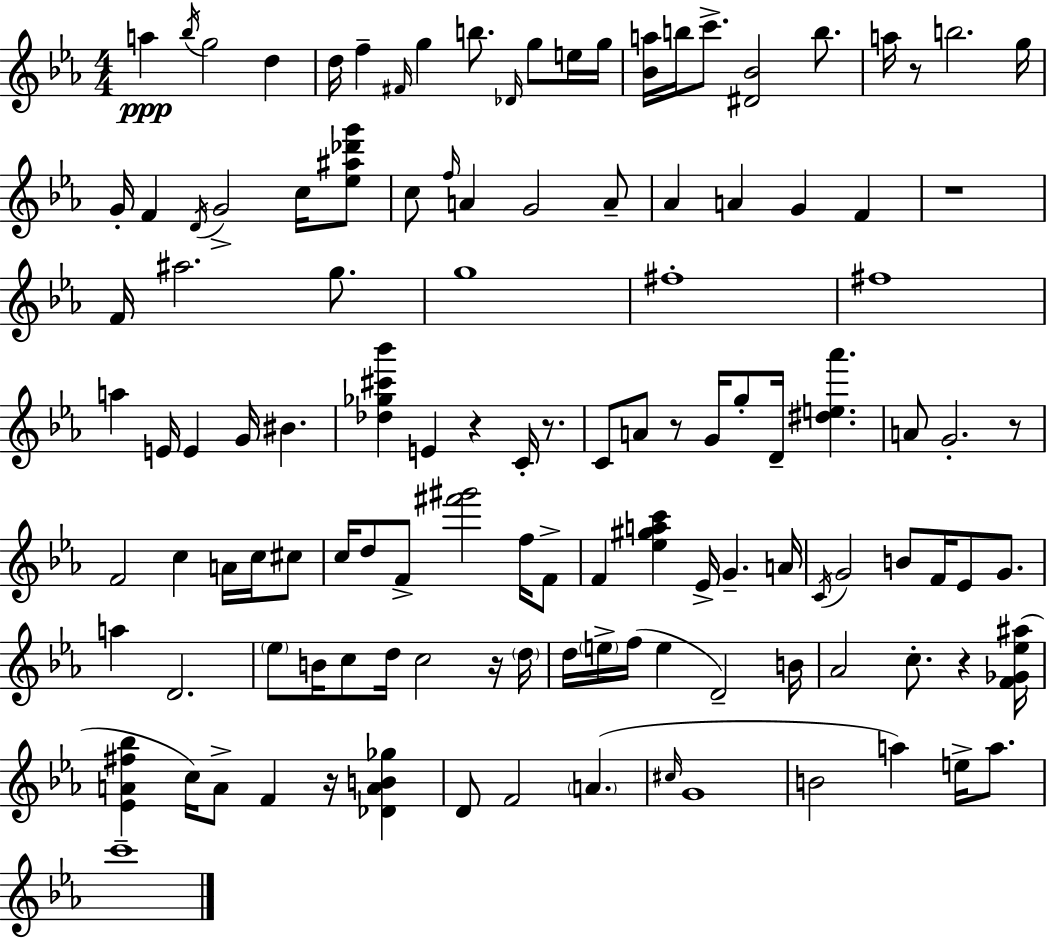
{
  \clef treble
  \numericTimeSignature
  \time 4/4
  \key c \minor
  a''4\ppp \acciaccatura { bes''16 } g''2 d''4 | d''16 f''4-- \grace { fis'16 } g''4 b''8. \grace { des'16 } g''8 e''16 g''16 | <bes' a''>16 b''16 c'''8.-> <dis' bes'>2 b''8. | a''16 r8 b''2. g''16 | \break g'16-. f'4 \acciaccatura { d'16 } g'2-> c''16 <ees'' ais'' des''' g'''>8 | c''8 \grace { f''16 } a'4 g'2 a'8-- | aes'4 a'4 g'4 f'4 | r1 | \break f'16 ais''2. g''8. | g''1 | fis''1-. | fis''1 | \break a''4 e'16 e'4 g'16 bis'4. | <des'' ges'' cis''' bes'''>4 e'4 r4 c'16-. r8. | c'8 a'8 r8 g'16 g''8-. d'16-- <dis'' e'' aes'''>4. | a'8 g'2.-. r8 | \break f'2 c''4 a'16 c''16 cis''8 | c''16 d''8 f'8-> <fis''' gis'''>2 f''16 f'8-> | f'4 <ees'' gis'' a'' c'''>4 ees'16-> g'4.-- a'16 | \acciaccatura { c'16 } g'2 b'8 f'16 ees'8 g'8. | \break a''4 d'2. | \parenthesize ees''8 b'16 c''8 d''16 c''2 r16 \parenthesize d''16 | d''16 \parenthesize e''16-> f''16( e''4 d'2--) b'16 | aes'2 c''8.-. r4 <f' ges' ees'' ais''>16( | \break <ees' a' fis'' bes''>4 c''16) a'8-> f'4 r16 <des' a' b' ges''>4 | d'8 f'2 \parenthesize a'4.( | \grace { cis''16 } g'1 | b'2 a''4) e''16-> a''8. | \break c'''1-- | \bar "|."
}